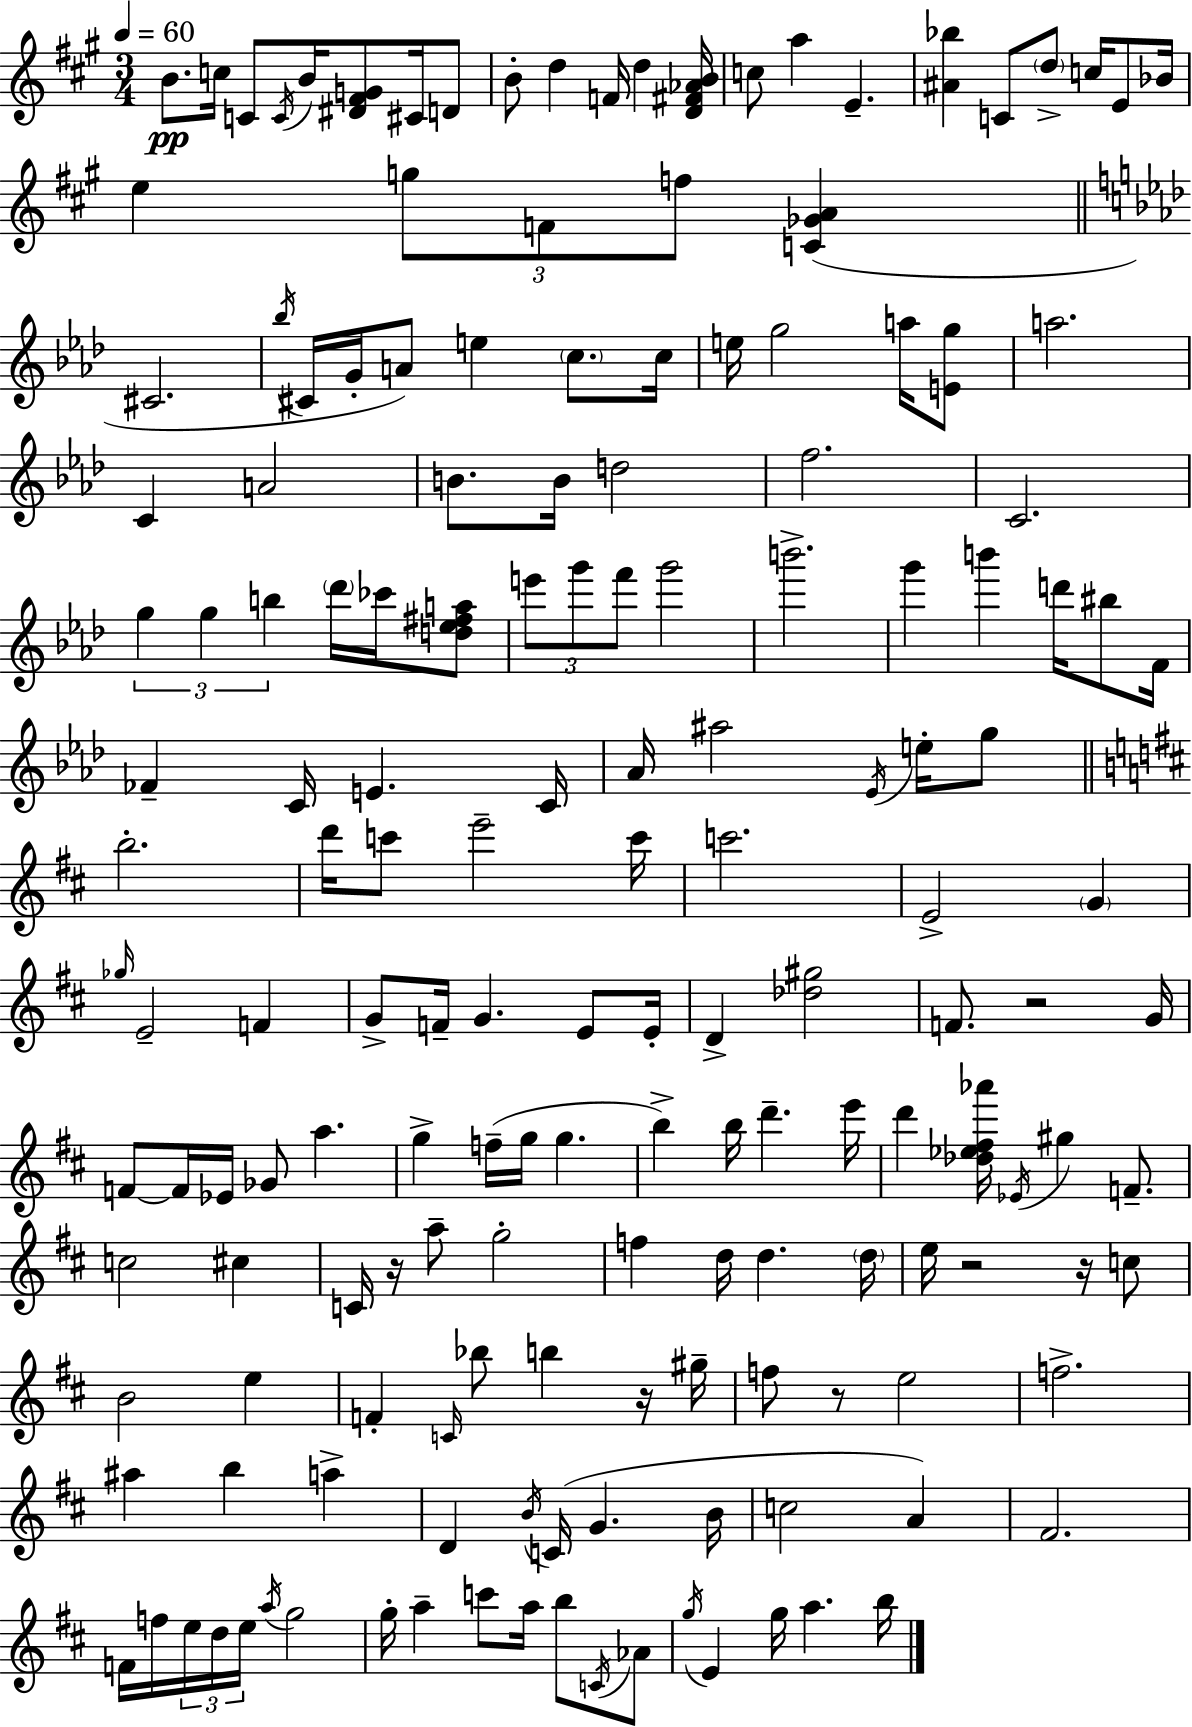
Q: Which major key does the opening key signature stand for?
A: A major